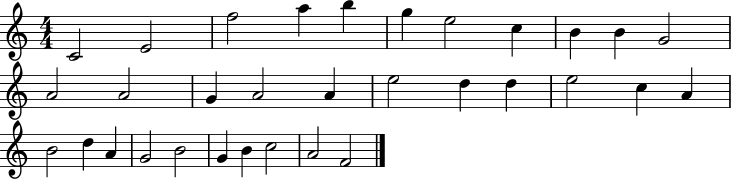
{
  \clef treble
  \numericTimeSignature
  \time 4/4
  \key c \major
  c'2 e'2 | f''2 a''4 b''4 | g''4 e''2 c''4 | b'4 b'4 g'2 | \break a'2 a'2 | g'4 a'2 a'4 | e''2 d''4 d''4 | e''2 c''4 a'4 | \break b'2 d''4 a'4 | g'2 b'2 | g'4 b'4 c''2 | a'2 f'2 | \break \bar "|."
}